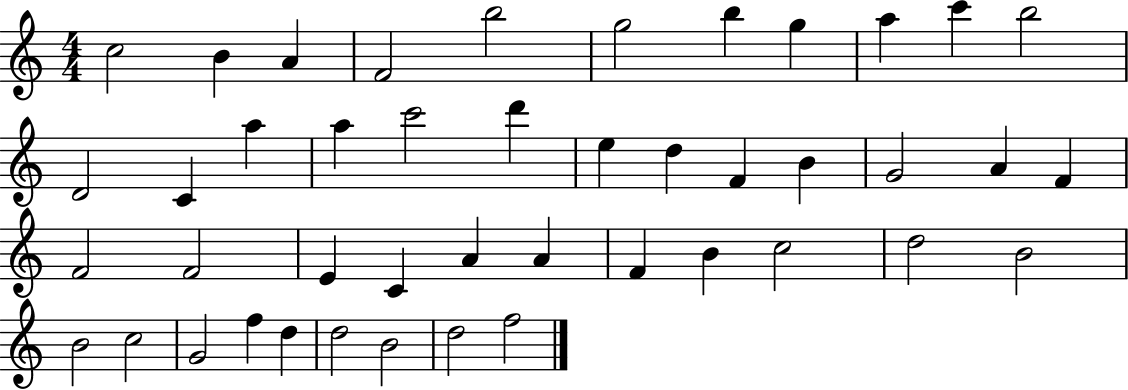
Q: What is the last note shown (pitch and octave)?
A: F5